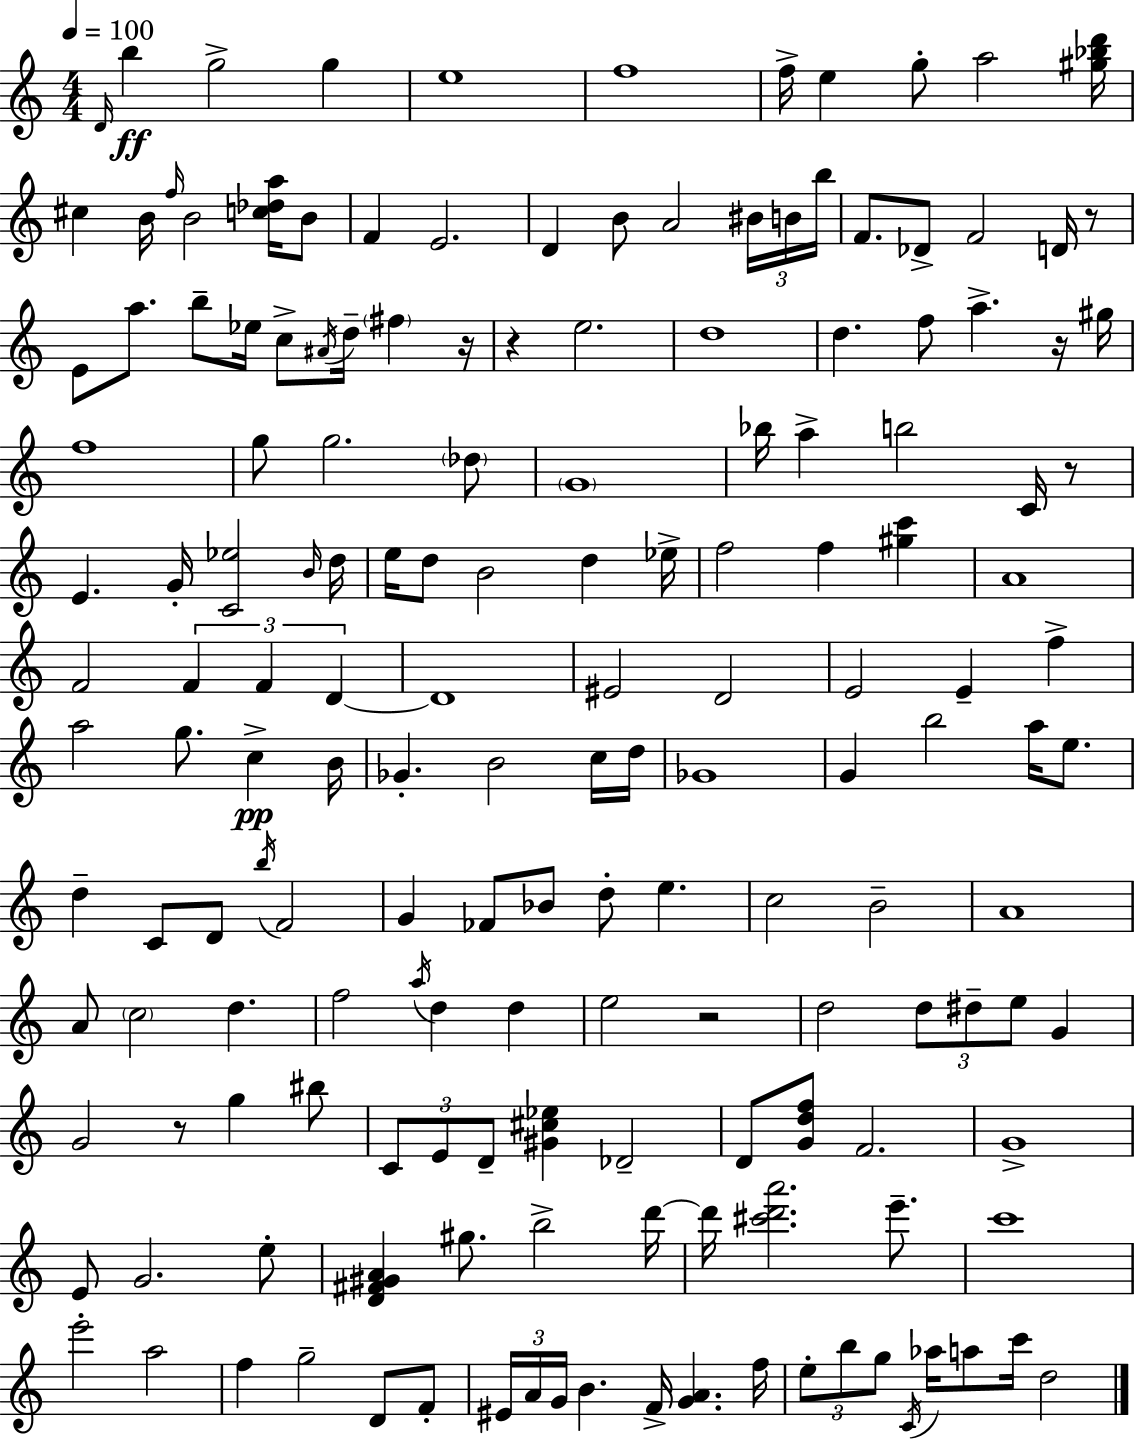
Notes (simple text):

{D4/s} B5/q G5/h G5/q E5/w F5/w F5/s E5/q G5/e A5/h [G#5,Bb5,D6]/s C#5/q B4/s {F5/s} B4/h [C5,Db5,A5]/s B4/e F4/q E4/h. D4/q B4/e A4/h 3(B#4/s B4/s B5/s) F4/e. Db4/e F4/h D4/s R/e E4/e A5/e. B5/e Eb5/s C5/e {A#4/s} D5/s F#5/q R/s R/q E5/h. D5/w D5/q. F5/e A5/q. R/s G#5/s F5/w G5/e G5/h. Db5/e G4/w Bb5/s A5/q B5/h C4/s R/e E4/q. G4/s [C4,Eb5]/h {B4/s} D5/s E5/s D5/e B4/h D5/q Eb5/s F5/h F5/q [G#5,C6]/q A4/w F4/h 3(F4/q F4/q D4/q) D4/w E#4/h D4/h E4/h E4/q F5/q A5/h G5/e. C5/q B4/s Gb4/q. B4/h C5/s D5/s Gb4/w G4/q B5/h A5/s E5/e. D5/q C4/e D4/e {B5/s} F4/h G4/q Fb4/e Bb4/e D5/e E5/q. C5/h B4/h A4/w A4/e C5/h D5/q. F5/h {A5/s} D5/q D5/q E5/h R/h D5/h 3(D5/e D#5/e E5/e) G4/q G4/h R/e G5/q B#5/e 3(C4/e E4/e D4/e) [G#4,C#5,Eb5]/q Db4/h D4/e [G4,D5,F5]/e F4/h. G4/w E4/e G4/h. E5/e [D4,F#4,G#4,A4]/q G#5/e. B5/h D6/s D6/s [C#6,D6,A6]/h. E6/e. C6/w E6/h A5/h F5/q G5/h D4/e F4/e 3(E#4/s A4/s G4/s) B4/q. F4/s [G4,A4]/q. F5/s 3(E5/e B5/e G5/e) {C4/s} Ab5/s A5/e C6/s D5/h